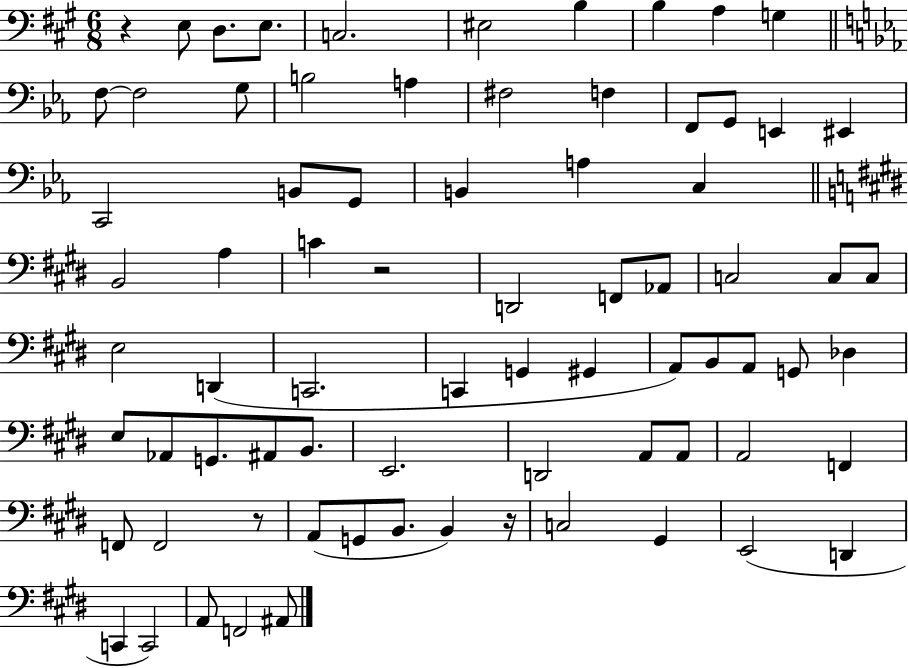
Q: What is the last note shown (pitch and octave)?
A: A#2